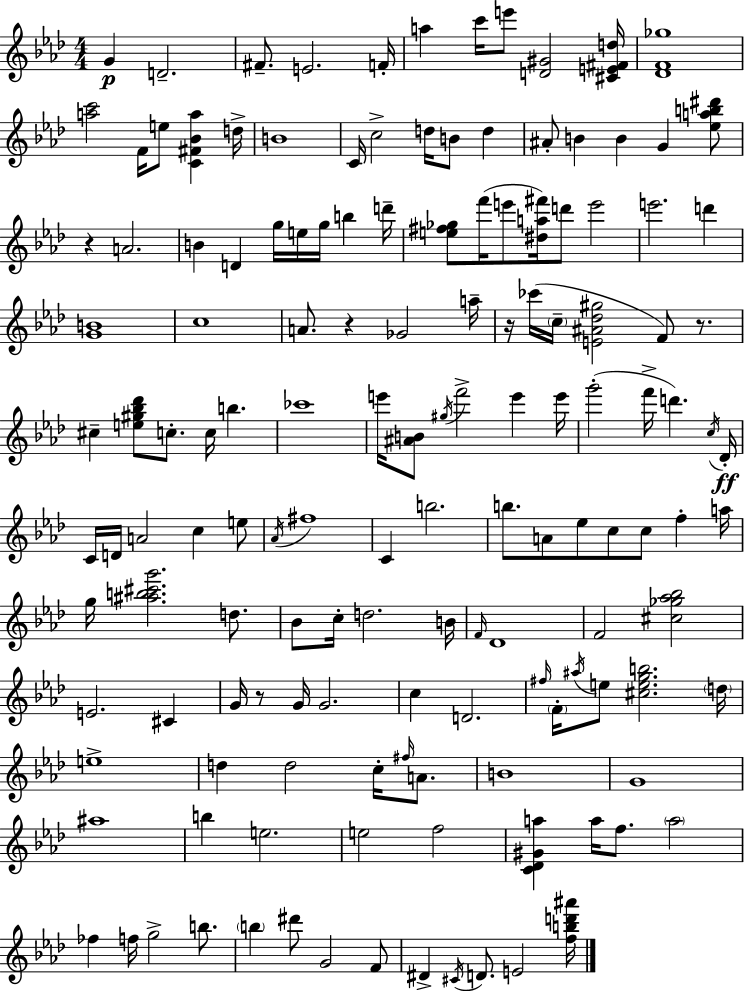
X:1
T:
M:4/4
L:1/8
K:Fm
!p!G2 !tenuto!=D6 | !tenuto!^F3/2 =E6 .=F/2 | =a2 c'/2 =e' [=D^G]4 [^C=E^F=d]/2 | [DF_g]8 |
[=ac']4 F/2 =e [C^FB=a]2 !accent!=d/2 | =B8 | C/2 !accent!c4 =d/2 =B =d2 | .^A =B2 =B2 G2 [e=a=b^d'] |
z2 =A6 | =B2 =D2 g/2 =e/2 g/2 =b2 !tenuto!=d'/2 | [=e^f_g] (=f'/2 =e' [^d=a^f']/2) =d' =e'4 | =e'6 =d'2 |
[G=B]8 | c8 | =A3/2 z2 _G4 !tenuto!=a/2 | z/2 (_c'/2 !tenuto!=c/2 [=E^Ad^g]4 F) z3/2 |
!tenuto!^c2 [=e^gbd'] .=c3/2 =c/2 =b3 | _c'8 | =e'/2 [^A=B] {/^g/2} !accent!f'4 =e'2 =e'/2 | (.g'4 !accent!f'/2 =d'3) {/c/2} !ff!._D/2 |
C/2 =D/2 =A4 c2 =e | {/A/2} ^f8 | C2 =b6 | =b3/2 =A e c c .f2 =a/2 |
g/2 [^a=b^c'g']6 =d3/2 | B .c/2 =d6 =B/2 | {F/2} D8 | F4 [^c_gab]4 |
=E6 ^C2 | G/2 z G/2 G6 | c2 =D6 | {^f/2} .=F/2 {/^a/2} =e [^c=eg=b]6 =d/2 |
!accent!=e8 | =d2 =d4 .c/2 {^f/2} =A3/2 | =B8 | G8 |
^a8 | =b2 =e6 | =e4 f4 | [CD^G=a]2 =a/2 f3/2 =a4 |
_f2 =f/2 !accent!g4 =b3/2 | =b2 ^d' G4 F | !accent!^D2 {/^C/2} =D3/2 =E4 [f=b=d'^a']/2 |]